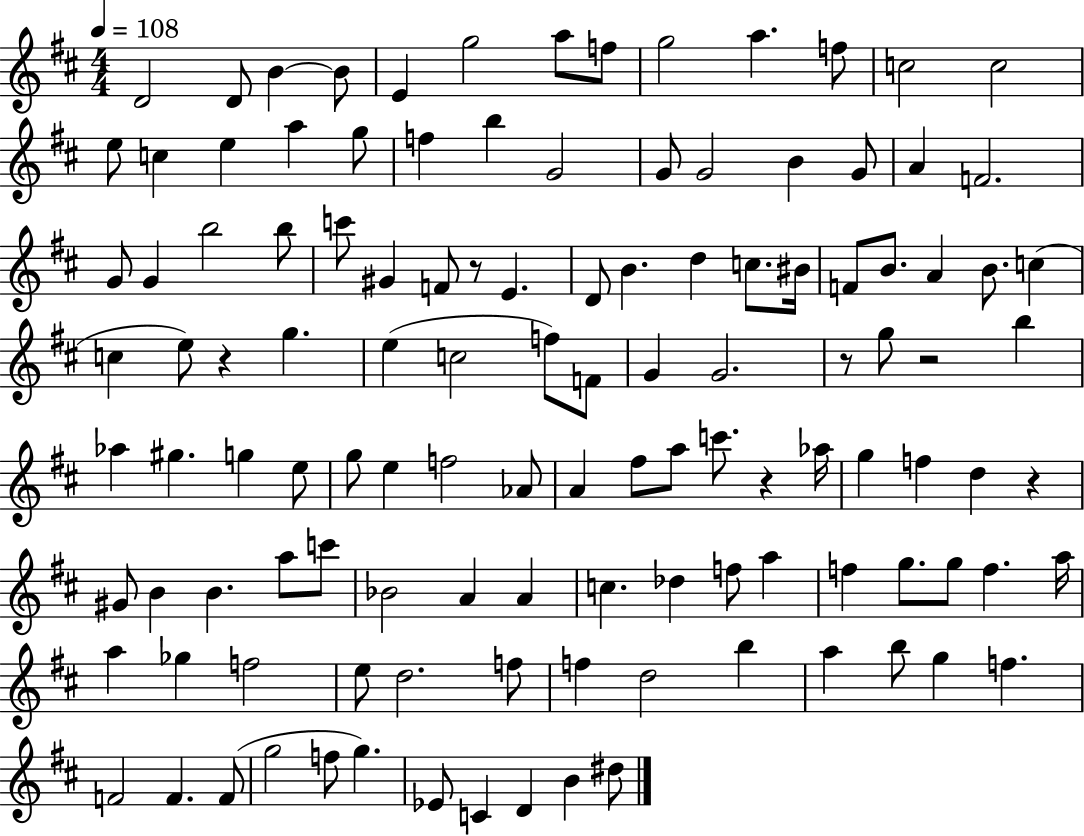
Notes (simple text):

D4/h D4/e B4/q B4/e E4/q G5/h A5/e F5/e G5/h A5/q. F5/e C5/h C5/h E5/e C5/q E5/q A5/q G5/e F5/q B5/q G4/h G4/e G4/h B4/q G4/e A4/q F4/h. G4/e G4/q B5/h B5/e C6/e G#4/q F4/e R/e E4/q. D4/e B4/q. D5/q C5/e. B#4/s F4/e B4/e. A4/q B4/e. C5/q C5/q E5/e R/q G5/q. E5/q C5/h F5/e F4/e G4/q G4/h. R/e G5/e R/h B5/q Ab5/q G#5/q. G5/q E5/e G5/e E5/q F5/h Ab4/e A4/q F#5/e A5/e C6/e. R/q Ab5/s G5/q F5/q D5/q R/q G#4/e B4/q B4/q. A5/e C6/e Bb4/h A4/q A4/q C5/q. Db5/q F5/e A5/q F5/q G5/e. G5/e F5/q. A5/s A5/q Gb5/q F5/h E5/e D5/h. F5/e F5/q D5/h B5/q A5/q B5/e G5/q F5/q. F4/h F4/q. F4/e G5/h F5/e G5/q. Eb4/e C4/q D4/q B4/q D#5/e